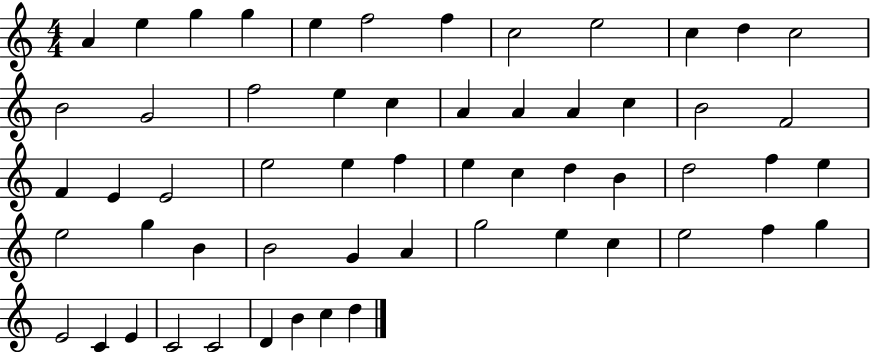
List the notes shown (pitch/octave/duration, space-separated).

A4/q E5/q G5/q G5/q E5/q F5/h F5/q C5/h E5/h C5/q D5/q C5/h B4/h G4/h F5/h E5/q C5/q A4/q A4/q A4/q C5/q B4/h F4/h F4/q E4/q E4/h E5/h E5/q F5/q E5/q C5/q D5/q B4/q D5/h F5/q E5/q E5/h G5/q B4/q B4/h G4/q A4/q G5/h E5/q C5/q E5/h F5/q G5/q E4/h C4/q E4/q C4/h C4/h D4/q B4/q C5/q D5/q